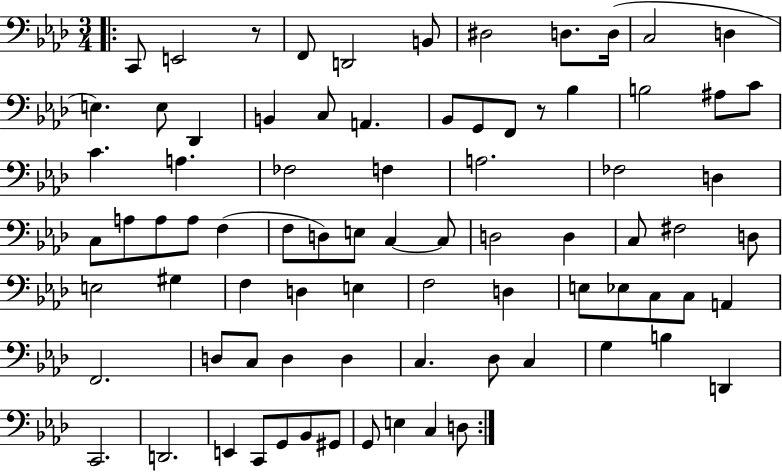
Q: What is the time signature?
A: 3/4